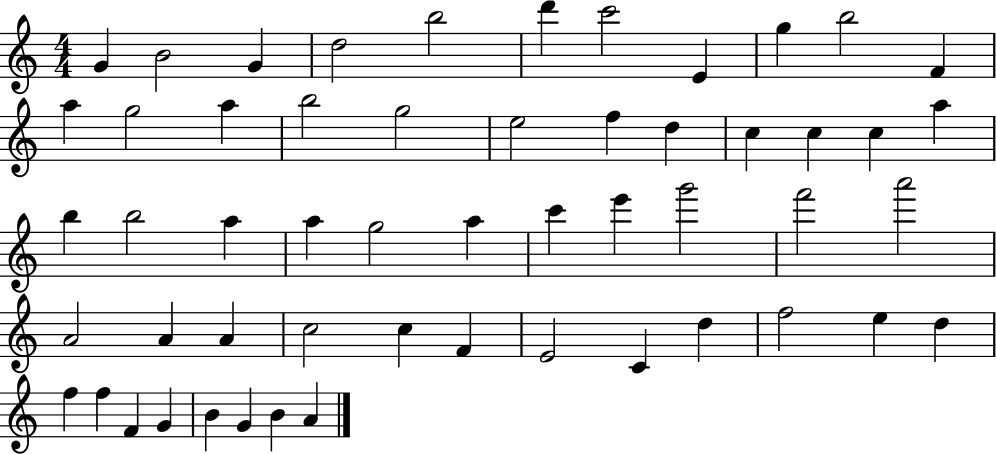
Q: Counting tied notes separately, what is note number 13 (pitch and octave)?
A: G5